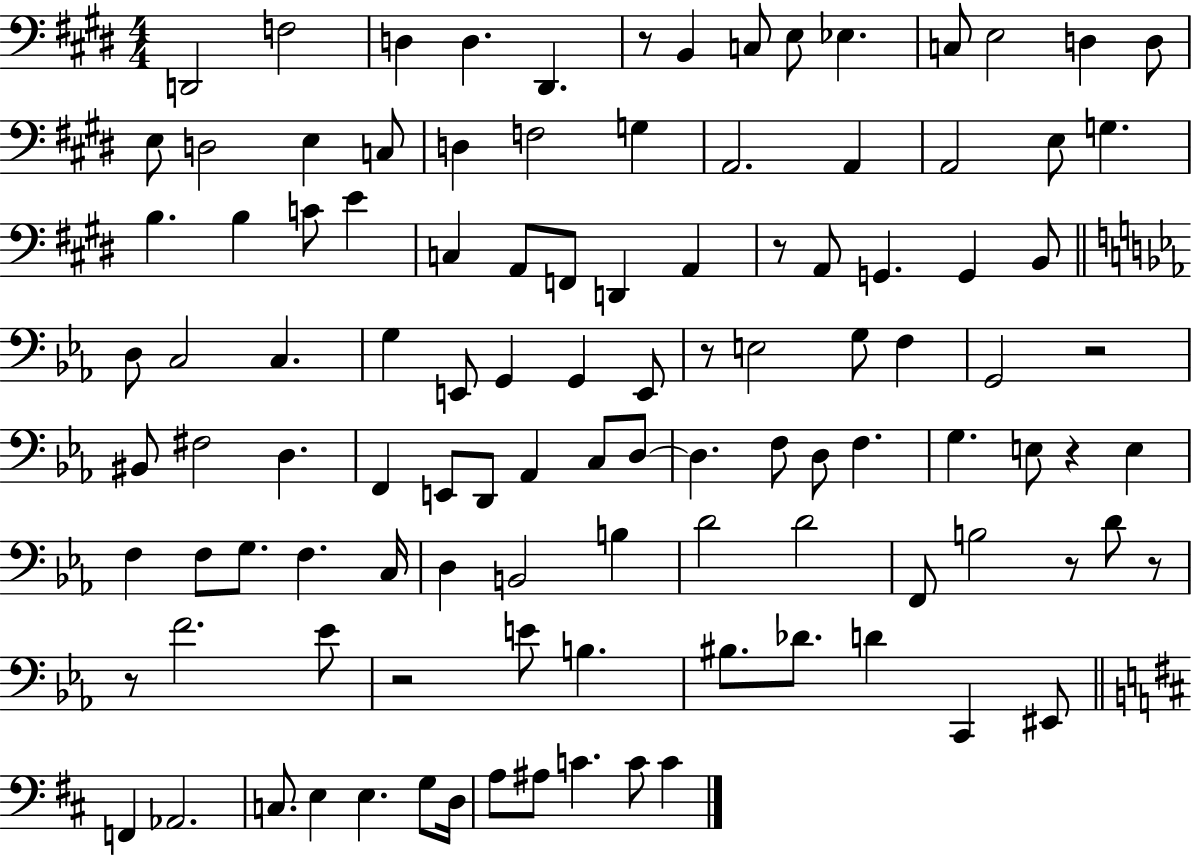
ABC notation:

X:1
T:
M:4/4
L:1/8
K:E clef=bass
=D,,4 =F,4 | =D,2 =D,3 ^D,,3 | z B,,2 =C, E, _E,3 | =C, E,4 =D,2 =D, |
E, =D,4 E,2 =C, | =D,2 =F,4 =G,2 | A,,6 A,,2 | A,,4 E, =G,3 |
B,3 B,2 =C E2 | =C,2 A,, =F,, =D,,2 A,,2 | z A,, =G,,3 =G,,2 B,, ||
K:Cm clef=bass
D, C,4 C,3 | G,2 =E,, G,,2 G,,2 =E,, | z =E,4 G, F,2 | G,,4 z4 |
^B,, ^F,4 D,3 | F,,2 =E,, D,, A,,2 C, D,- | D,3 F, D, F,3 | G,3 =E, z2 =E,2 |
F,2 F, G,3/2 F,3 C,/2 | D,2 =B,,4 =B,2 | D4 D4 | F,, =B,4 z D z |
z F6 E | z4 =E =B,3 | ^B,3/2 _D3/2 =D2 C,,2 ^E,, ||
K:Bm clef=bass
=F,,2 _A,,6 | =C,3/2 E,2 E,3 G, D,/2 | A, ^A, =C3 =C =C2 |]